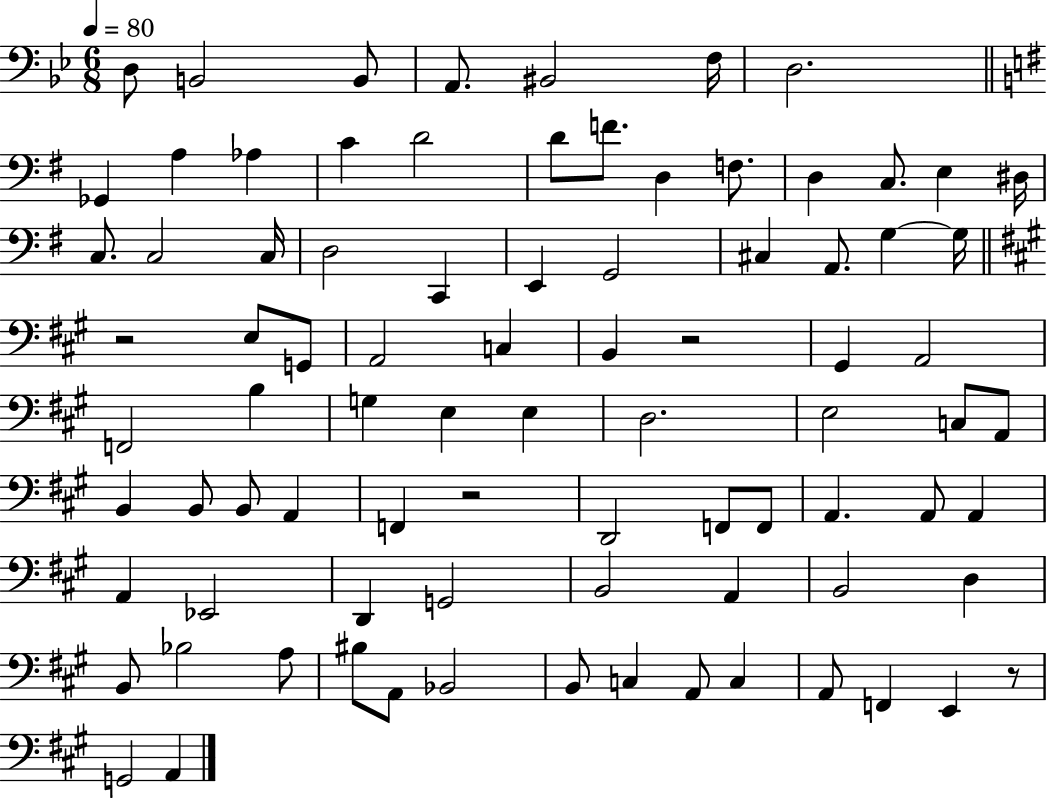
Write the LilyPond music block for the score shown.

{
  \clef bass
  \numericTimeSignature
  \time 6/8
  \key bes \major
  \tempo 4 = 80
  d8 b,2 b,8 | a,8. bis,2 f16 | d2. | \bar "||" \break \key g \major ges,4 a4 aes4 | c'4 d'2 | d'8 f'8. d4 f8. | d4 c8. e4 dis16 | \break c8. c2 c16 | d2 c,4 | e,4 g,2 | cis4 a,8. g4~ g16 | \break \bar "||" \break \key a \major r2 e8 g,8 | a,2 c4 | b,4 r2 | gis,4 a,2 | \break f,2 b4 | g4 e4 e4 | d2. | e2 c8 a,8 | \break b,4 b,8 b,8 a,4 | f,4 r2 | d,2 f,8 f,8 | a,4. a,8 a,4 | \break a,4 ees,2 | d,4 g,2 | b,2 a,4 | b,2 d4 | \break b,8 bes2 a8 | bis8 a,8 bes,2 | b,8 c4 a,8 c4 | a,8 f,4 e,4 r8 | \break g,2 a,4 | \bar "|."
}